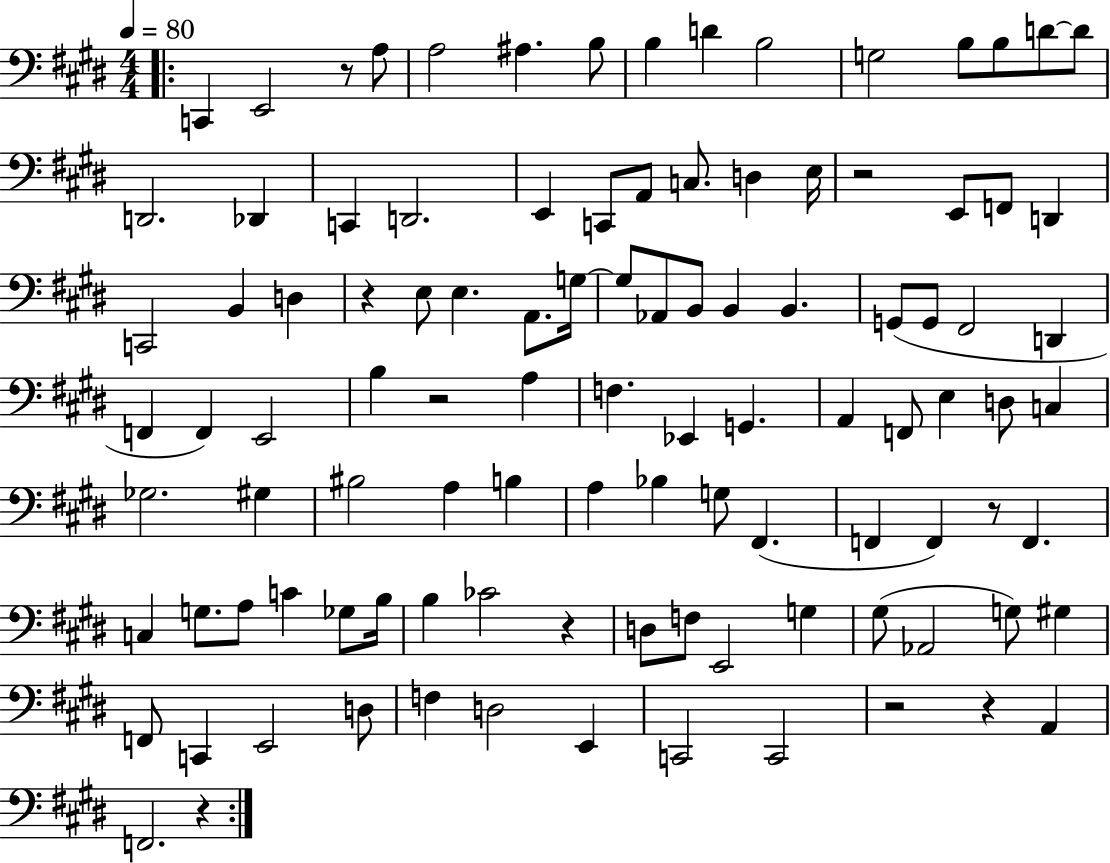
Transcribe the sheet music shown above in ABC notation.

X:1
T:
M:4/4
L:1/8
Q:1/4=80
K:E clef=bass
|: =C,,2 E,,4 z A, | A,4 ^A,3 B, | B,2 =D2 B,4 | =G,4 B, B, =D- =D |
=D,,6 _D,,2 | =C,,2 =D,,6 | E,,2 =C,, A,, =C,3/2 =D,2 E,/2 | z4 E,, =F,, =D,,2 |
=C,,4 B,,2 =D,2 | z2 E, E,3 A,,3/2 =G,/2- | =G, _A,, B,, B,,2 B,,3 | (=G,, =G,, F,,4 =D,,2 |
=F,,2 =F,,2) E,,4 | B,2 z4 A,2 | =F,3 _E,,2 =G,,3 | A,,2 =F,, E,2 =D, =C,2 |
_G,6 ^G,2 | ^B,4 A,2 =B,2 | A,2 _B,2 =G, (F,,3 | =F,,2 =F,,2) z =F,,3 |
=C,2 =G,3/2 A, =C2 _G, B,/2 | B,2 _C4 z2 | =D, =F, E,,4 =G,2 | (G, _A,,4 =G,) ^G,2 |
=F,, =C,,2 E,,4 =D, | =F,2 =D,4 E,,2 | =C,,4 =C,,4 | z4 z2 A,,2 |
=F,,6 z2 :|